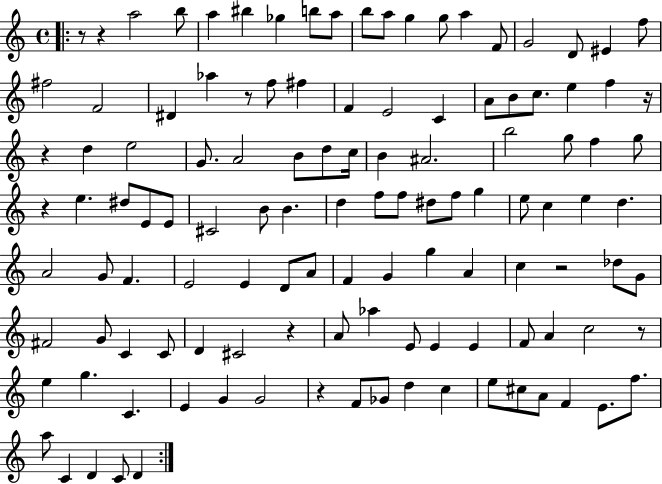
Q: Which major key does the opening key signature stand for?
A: C major